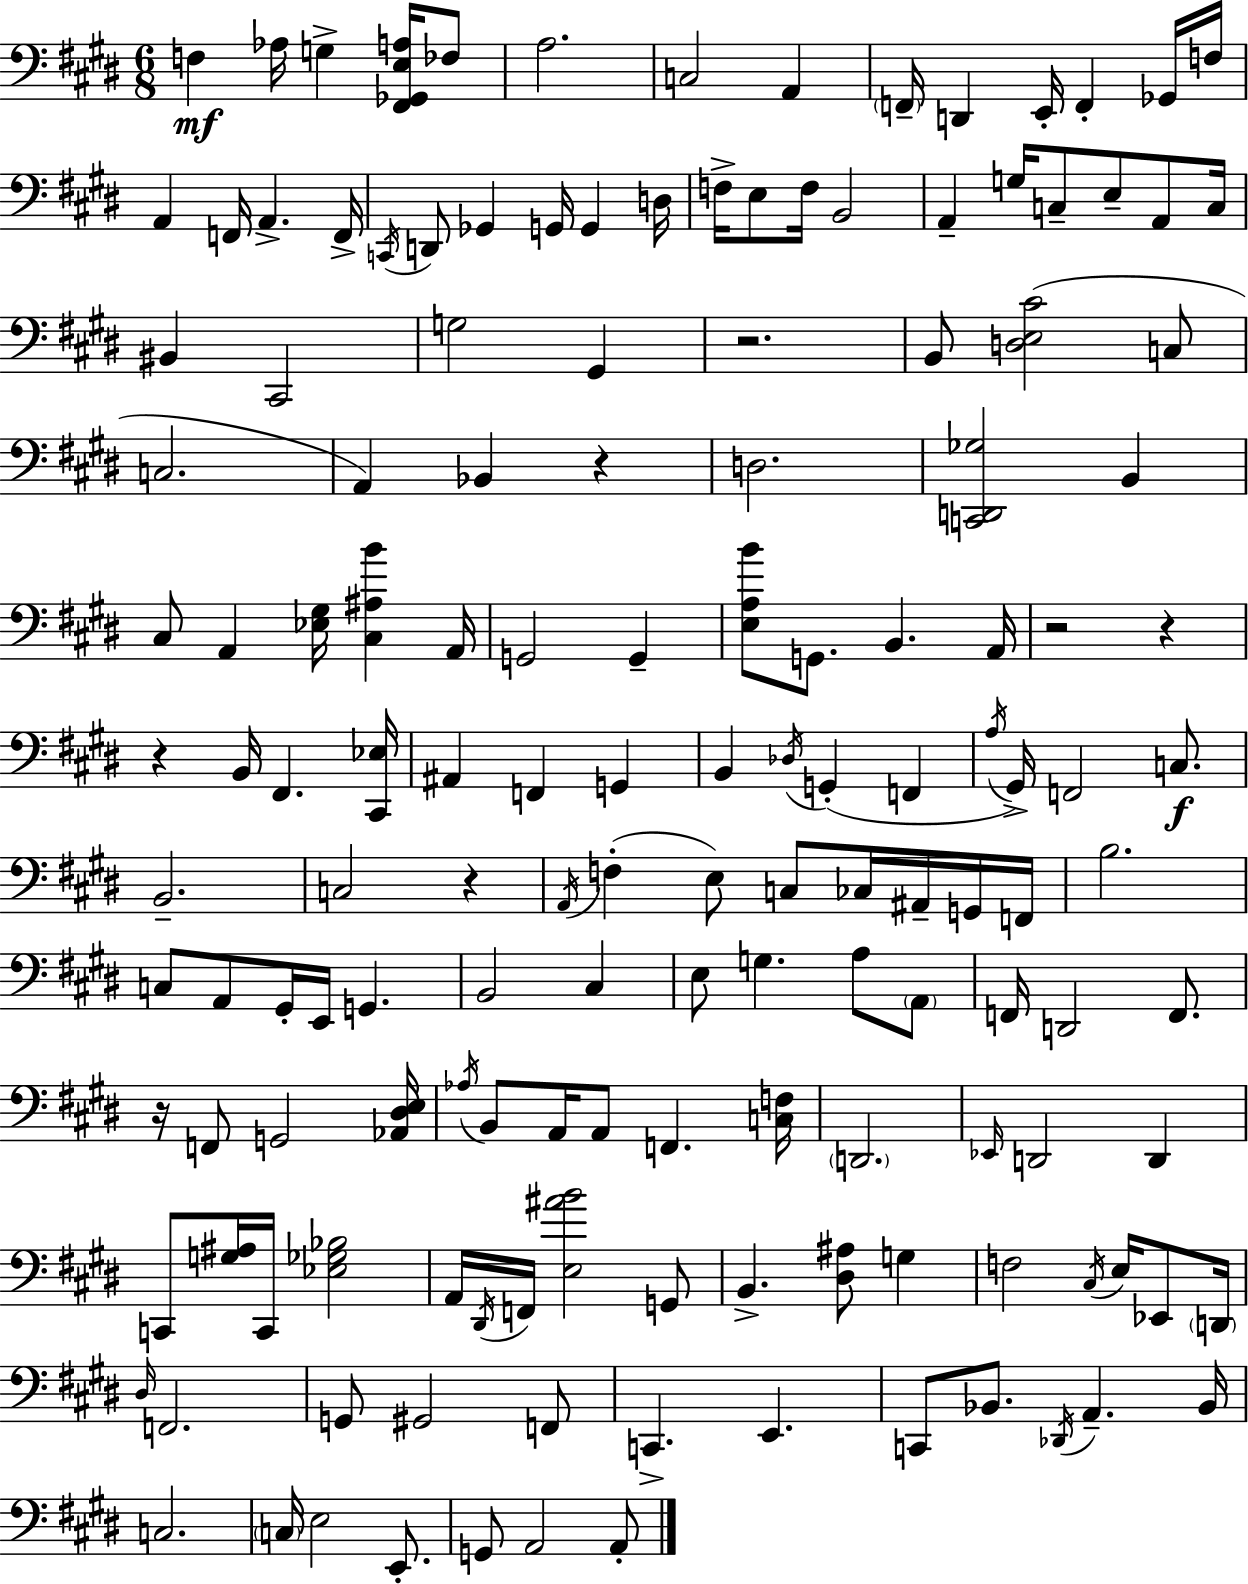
X:1
T:
M:6/8
L:1/8
K:E clef=bass
!mf!=F,2 _A,/2 !accent!=G,2 [^F,,_G,,E,=A,]/2 _F, | A,6 | =C,4 A,,2 | !tenuto!=F,,/2 =D,,2 .E,,/2 .=F,,2 _G,,/2 =F,/2 |
A,,2 =F,,/2 !accent!A,,3 !accent!=F,,/2 | {/=C,,/2} =D,, _G,,2 =G,,/2 =G,,2 =D,/2 | !accent!=F,/2 E, =F,/2 B,,4 | !tenuto!A,,2 =G,/2 !tenuto!=C, !tenuto!E, A,, =C,/2 |
^B,,2 C,,4 | =G,4 ^G,,2 | z6 | B,, ([=D,E,C]4 =C, |
=C,6 | A,,2) _B,,2 z2 | =D,6 | [=C,,=D,,_G,]4 B,,2 |
C, A,,2 [_E,G,]/2 [C,^A,B]2 =A,,/2 | =G,,4 !tenuto!=G,,2 | [E,A,B] =G,,3/2 B,,3 A,,/2 | z4 z2 |
z2 B,,/2 F,,3 [C,,_E,]/2 | ^A,,2 =F,,2 =G,,2 | B,,2 {/_D,/2} (.=G,,2 =F,,2 | {/A,/2} !accent!G,,/2) =F,,4 !f!=C,3/2 |
!tenuto!B,,6 | =C,4 z2 | {/A,,/2} (.=F,2 E,) =C, _C,/2 !tenuto!^A,,/2 =G,,/2 =F,,/2 | B,6 |
=C, A,, .G,,/2 E,,/2 =G,,3 | B,,4 C,2 | E, =G,3 A, A,, | =F,,/2 =D,,4 =F,,3/2 |
z/2 =F,, =G,,4 [_A,,D,E,]/2 | {/_A,/2} B,, =A,,/2 =A,, =F,,3 [=C,=F,]/2 | =D,,6 | {_E,,/2} =D,,4 =D,,2 |
=C,, [=G,^A,]/2 =C,,/2 [_E,_G,_B,]4 | A,,/2 {/D,,/2} =F,,/2 [E,^AB]4 =G,, | !accent!B,,3 [D,^A,] =G,2 | =F,4 {/C,/2} E,/2 _E,, =D,,/2 |
{D,/2} =F,,6 | =G,, ^G,,4 =F,, | !accent!=C,,3 E,,3 | =C,, _B,,3/2 {/_D,,/2} !tenuto!A,,3 _B,,/2 |
=C,6 | =C,/2 E,4 .E,,3/2 | =G,, A,,4 .A,, |]